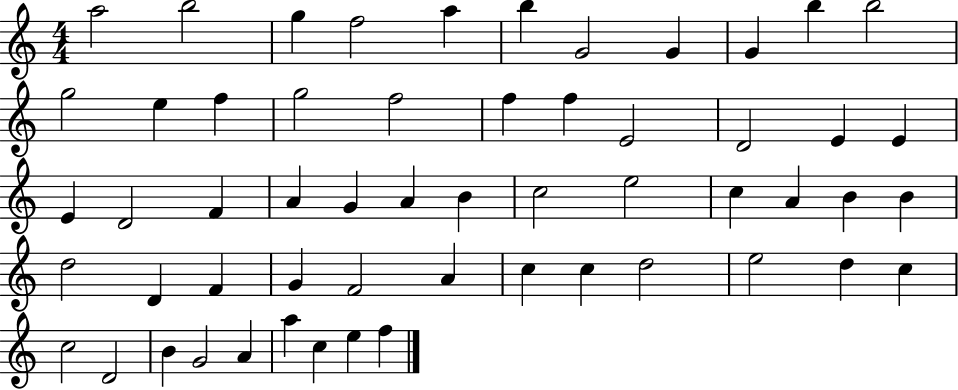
{
  \clef treble
  \numericTimeSignature
  \time 4/4
  \key c \major
  a''2 b''2 | g''4 f''2 a''4 | b''4 g'2 g'4 | g'4 b''4 b''2 | \break g''2 e''4 f''4 | g''2 f''2 | f''4 f''4 e'2 | d'2 e'4 e'4 | \break e'4 d'2 f'4 | a'4 g'4 a'4 b'4 | c''2 e''2 | c''4 a'4 b'4 b'4 | \break d''2 d'4 f'4 | g'4 f'2 a'4 | c''4 c''4 d''2 | e''2 d''4 c''4 | \break c''2 d'2 | b'4 g'2 a'4 | a''4 c''4 e''4 f''4 | \bar "|."
}